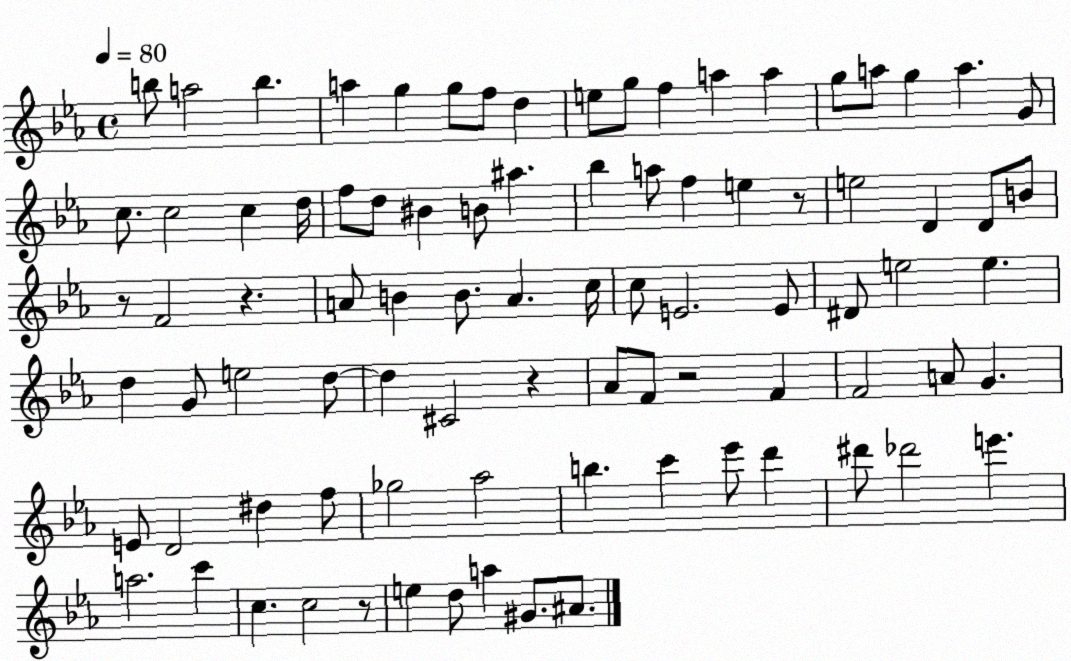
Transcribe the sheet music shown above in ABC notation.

X:1
T:
M:C
L:1/8
Q:1/4=80
K:Eb
=b =a4 =b3 | =a2 g2 g f d2 | =e g f2 =a2 =a2 | g =a g2 =a3 G |
c3/2 c4 c2 d/2 | f d ^B2 =B ^a3 | b2 =a f2 =e2 z | =e4 D2 D =B |
z F4 z3 | =A =B2 =B3/2 =A3 c/2 | c =E6 =E | ^D =e4 =e3 |
d2 G =e4 d- | d2 ^C4 z2 | A F z4 F2 | F4 =A G3 |
=E D4 ^d2 f | _g4 a4 | =b3 c'2 e' d'2 | ^d' _d'4 =e'3 |
=a6 c'2 | c3 c4 z | =e2 d =a2 ^G3/2 ^A3/2 |]